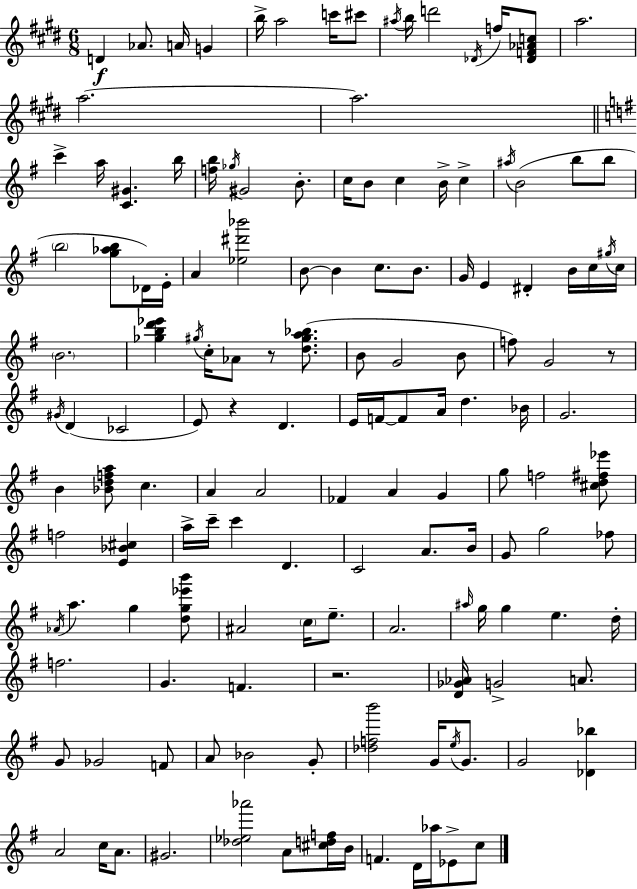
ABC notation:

X:1
T:
M:6/8
L:1/8
K:E
!f!=D2 _A3/2 =A/2 =G2 | !accent!b/2 a4 =c'/2 ^c' | {/^a/2} b/2 =d'4 {/_D/2} =f/2 [_D=F_A=c] | a6 |
a6- | a6 ||
K:G
!accent!c'2 a/2 [C^G]3 b/2 | [=fb]/2 {/_g/2} ^G4 .B3/2 | c/2 B c2 !accent!B/2 !accent!c2 | {/^a/2} (B4 b b |
b4 [g_ab] _D/2) .E/2 | A2 [_e^d'_b']4 | B- B2 c3/2 B3/2 | G/2 E2 .^D2 B/2 c/2 {/^g/2} c/2 |
B6 | [_gbd'_e']2 {/^g/2} .c/2 _A z ([d^g=a_b]3/2 | B G4 B | =f) G4 z |
{/^G/2} (D2 _C4 | E) z2 D3 | E/2 =F/2- =F A/2 d3 _B/2 | G6 |
B2 [_Bd=fa] c3 | A2 A4 | _F2 A2 G2 | g =f4 [^cd^f_e'] |
=f4 [E_B^c]2 | !accent!a/2 !tenuto!c'/2 c'2 D3 | C4 A3/2 B/2 | G g4 _f |
{/_A/2} =a3 g2 [dg_e'b'] | ^A4 c/2 !tenuto!e3/2 | A6 | {^a/2} g/2 g2 e3 .d/2 |
=f6 | G3 =F3 | z6 | [D_G_A]/2 !accent!=G4 =A3/2 |
G _G4 =F | A _B4 .G | [_d=fb']4 G/2 {/e/2} G3/2 | G4 [_D_b]2 |
A4 c/2 A3/2 | ^G6 | [_d_e_a']4 =A [^c=d=f]/2 B/2 | =F3 D/2 _a/2 !accent!_E c |]